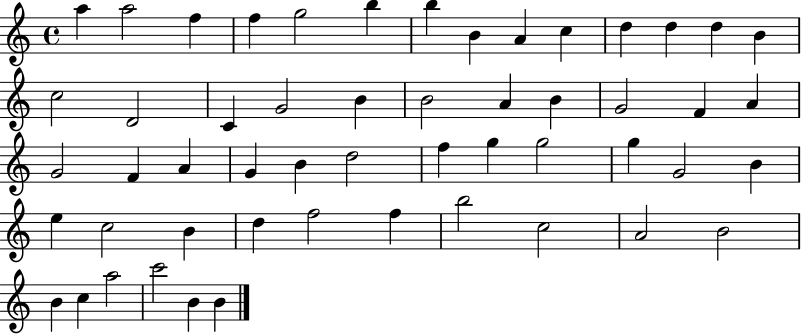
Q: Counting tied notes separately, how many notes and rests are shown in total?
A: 53